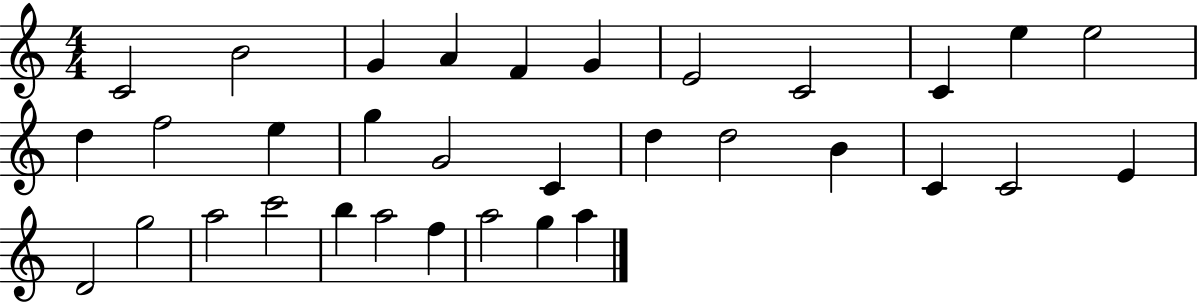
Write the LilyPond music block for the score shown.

{
  \clef treble
  \numericTimeSignature
  \time 4/4
  \key c \major
  c'2 b'2 | g'4 a'4 f'4 g'4 | e'2 c'2 | c'4 e''4 e''2 | \break d''4 f''2 e''4 | g''4 g'2 c'4 | d''4 d''2 b'4 | c'4 c'2 e'4 | \break d'2 g''2 | a''2 c'''2 | b''4 a''2 f''4 | a''2 g''4 a''4 | \break \bar "|."
}